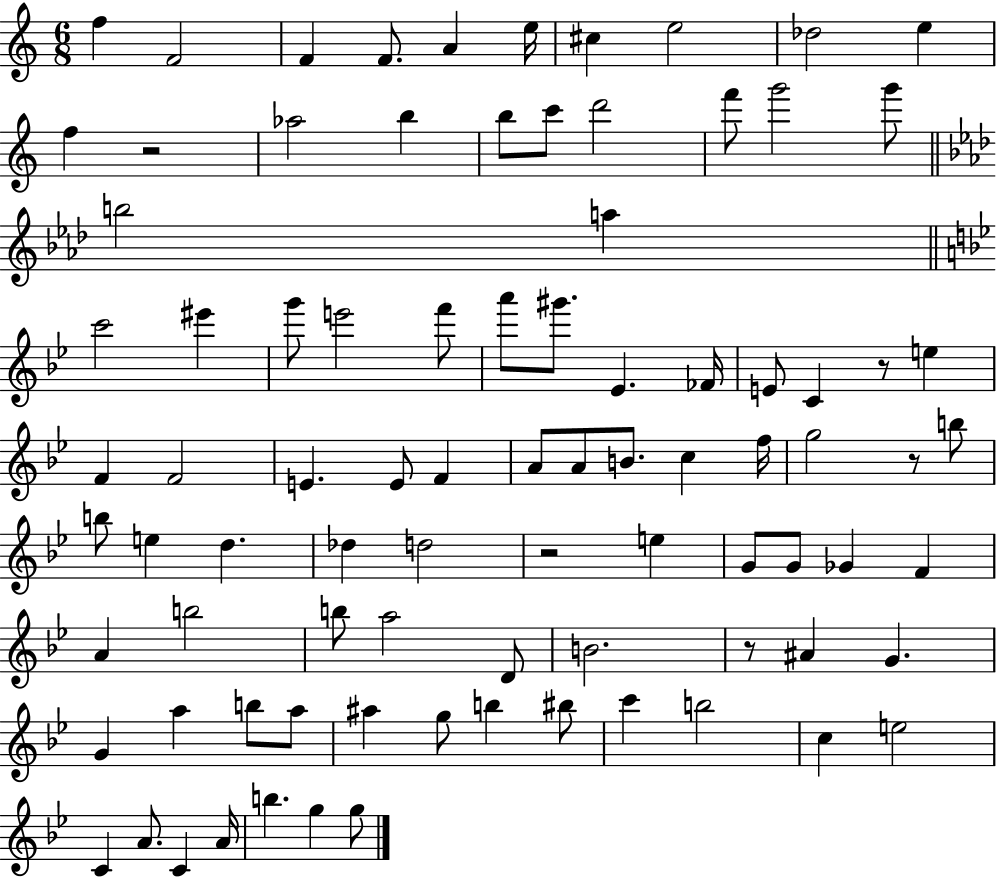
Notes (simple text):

F5/q F4/h F4/q F4/e. A4/q E5/s C#5/q E5/h Db5/h E5/q F5/q R/h Ab5/h B5/q B5/e C6/e D6/h F6/e G6/h G6/e B5/h A5/q C6/h E#6/q G6/e E6/h F6/e A6/e G#6/e. Eb4/q. Fb4/s E4/e C4/q R/e E5/q F4/q F4/h E4/q. E4/e F4/q A4/e A4/e B4/e. C5/q F5/s G5/h R/e B5/e B5/e E5/q D5/q. Db5/q D5/h R/h E5/q G4/e G4/e Gb4/q F4/q A4/q B5/h B5/e A5/h D4/e B4/h. R/e A#4/q G4/q. G4/q A5/q B5/e A5/e A#5/q G5/e B5/q B#5/e C6/q B5/h C5/q E5/h C4/q A4/e. C4/q A4/s B5/q. G5/q G5/e